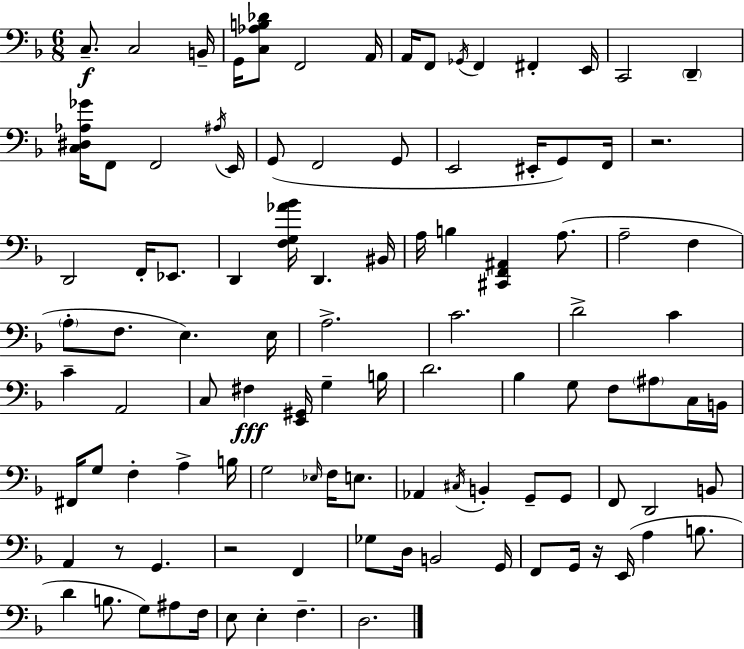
{
  \clef bass
  \numericTimeSignature
  \time 6/8
  \key f \major
  c8.--\f c2 b,16-- | g,16 <c aes b des'>8 f,2 a,16 | a,16 f,8 \acciaccatura { ges,16 } f,4 fis,4-. e,16 | c,2 \parenthesize d,4-- | \break <c dis aes ges'>16 f,8 f,2 \acciaccatura { ais16 } e,16 | g,8( f,2 g,8 | e,2 eis,16-. g,8) f,16 | r2. | \break d,2 f,16-. ees,8. | d,4 <f g aes' bes'>16 d,4. bis,16 | a16 b4 <cis, f, ais,>4 a8.( | a2-- f4 | \break \parenthesize a8-. f8. e4.) e16 | a2.-> | c'2. | d'2-> c'4 | \break c'4-- a,2 | c8 fis4\fff <e, gis,>16 g4-- b16 | d'2. | bes4 g8 f8 \parenthesize ais8 c16 b,16 | \break fis,16 g8 f4-. a4-> b16 | g2 \grace { ees16 } f16 e8. | aes,4 \acciaccatura { cis16 } b,4-. g,8-- g,8 | f,8 d,2 b,8 | \break a,4 r8 g,4. | r2 f,4 | ges8 d16 b,2 g,16 | f,8 g,16 r16 e,16( a4 b8. | \break d'4 b8. g8) ais8 f16 | e8 e4-. f4.-- | d2. | \bar "|."
}